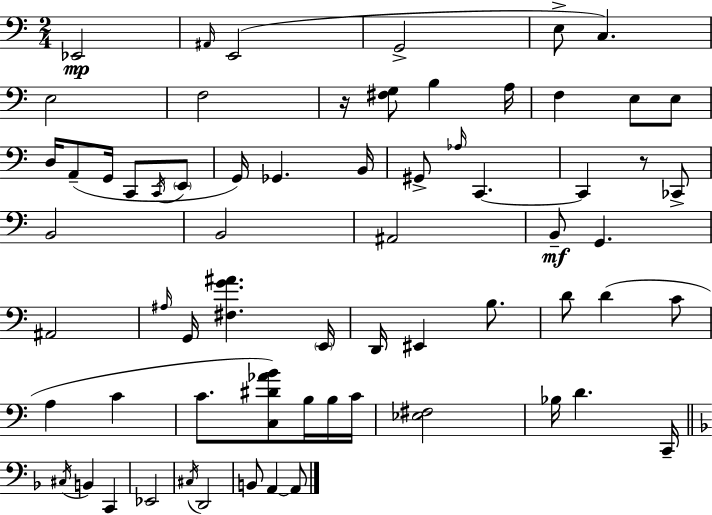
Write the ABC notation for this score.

X:1
T:
M:2/4
L:1/8
K:C clef=bass
!mp!_E,,4 | {^A,,/2} (E,,4 | !accent!G,,4 | !accent!E, C,3) |
E,4 | F,4 | z/2 [^F,G,] B,2 A,/2 | F,2 E, E, |
D,/2 (!tenuto!A,, G,,/2 C,, {/C,,/2} E,, | G,,/2) _G,,3 B,,/2 | !accent!^G,, {_A,/2} C,,3- | C,,2 z !accent!_C,, |
B,,4 | B,,4 | ^A,,4 | !mf!!tenuto!B,, G,,3 |
^A,,4 | {^A,/2} G,,/2 [^F,G^A]3 E,,/2 | D,,/2 ^E,,2 B,3/2 | D (D2 C |
A,2 C2 | C3/2 [C,^D_AB]) B,/2 B,/2 C/2 | [_E,^F,]4 | _B,/2 D3 !tenuto!C,,/2 ||
K:Dm clef=bass
{/^C,/2} =B,,2 =C,,2 | _E,,4 | {/^C,/2} D,,4 | =B,, A,,2- A,, |]